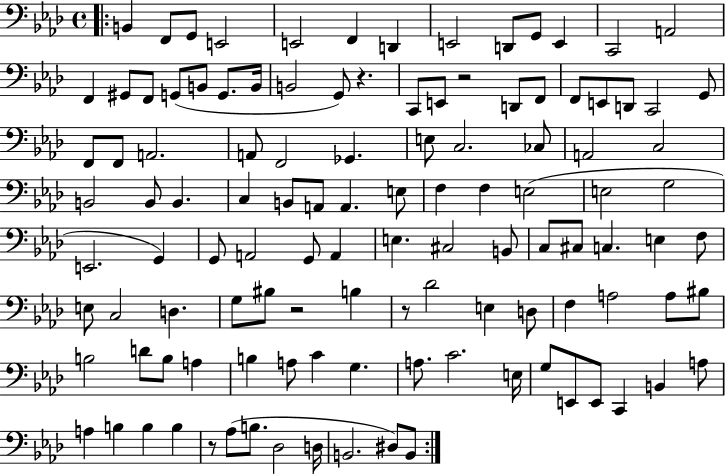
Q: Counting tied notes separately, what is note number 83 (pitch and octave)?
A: B3